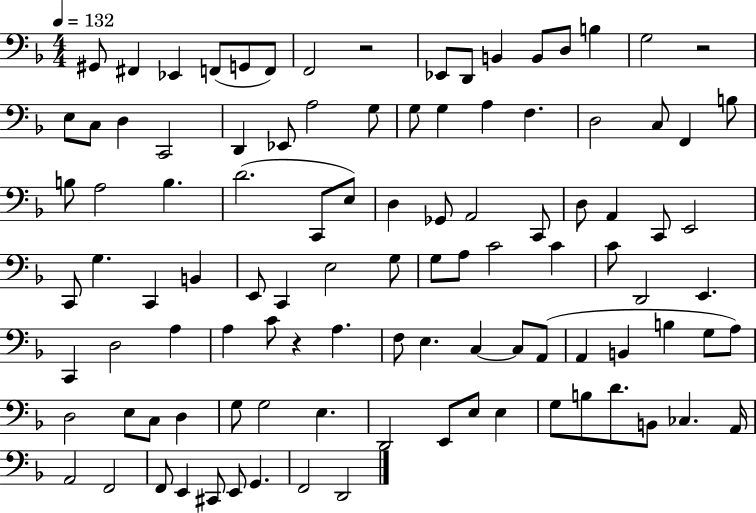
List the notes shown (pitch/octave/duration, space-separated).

G#2/e F#2/q Eb2/q F2/e G2/e F2/e F2/h R/h Eb2/e D2/e B2/q B2/e D3/e B3/q G3/h R/h E3/e C3/e D3/q C2/h D2/q Eb2/e A3/h G3/e G3/e G3/q A3/q F3/q. D3/h C3/e F2/q B3/e B3/e A3/h B3/q. D4/h. C2/e E3/e D3/q Gb2/e A2/h C2/e D3/e A2/q C2/e E2/h C2/e G3/q. C2/q B2/q E2/e C2/q E3/h G3/e G3/e A3/e C4/h C4/q C4/e D2/h E2/q. C2/q D3/h A3/q A3/q C4/e R/q A3/q. F3/e E3/q. C3/q C3/e A2/e A2/q B2/q B3/q G3/e A3/e D3/h E3/e C3/e D3/q G3/e G3/h E3/q. D2/h E2/e E3/e E3/q G3/e B3/e D4/e. B2/e Cb3/q. A2/s A2/h F2/h F2/e E2/q C#2/e E2/e G2/q. F2/h D2/h